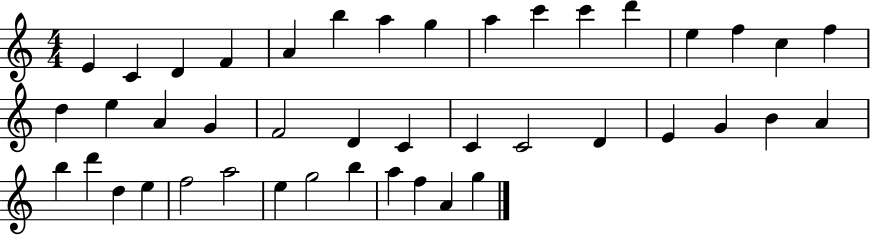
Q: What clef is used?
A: treble